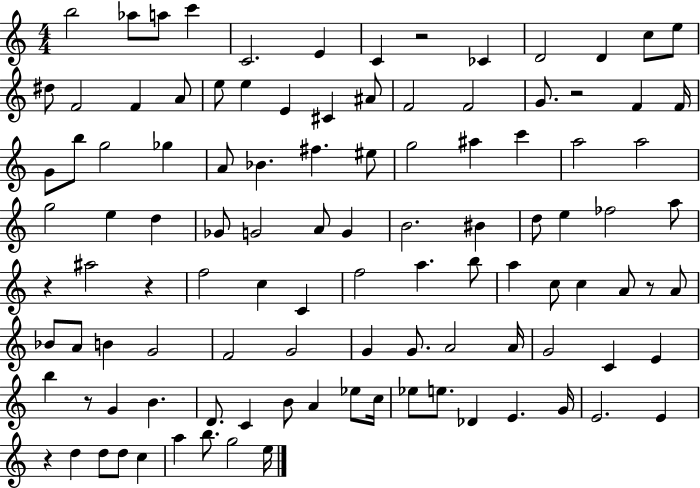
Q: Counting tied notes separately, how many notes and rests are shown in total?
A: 108